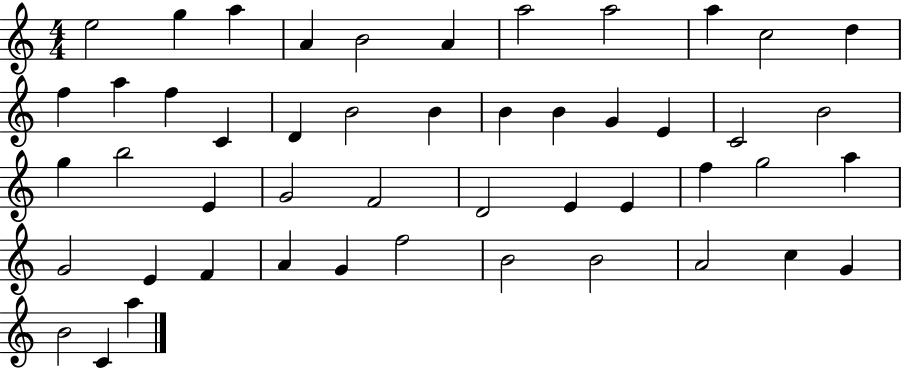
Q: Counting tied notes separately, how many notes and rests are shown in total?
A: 49